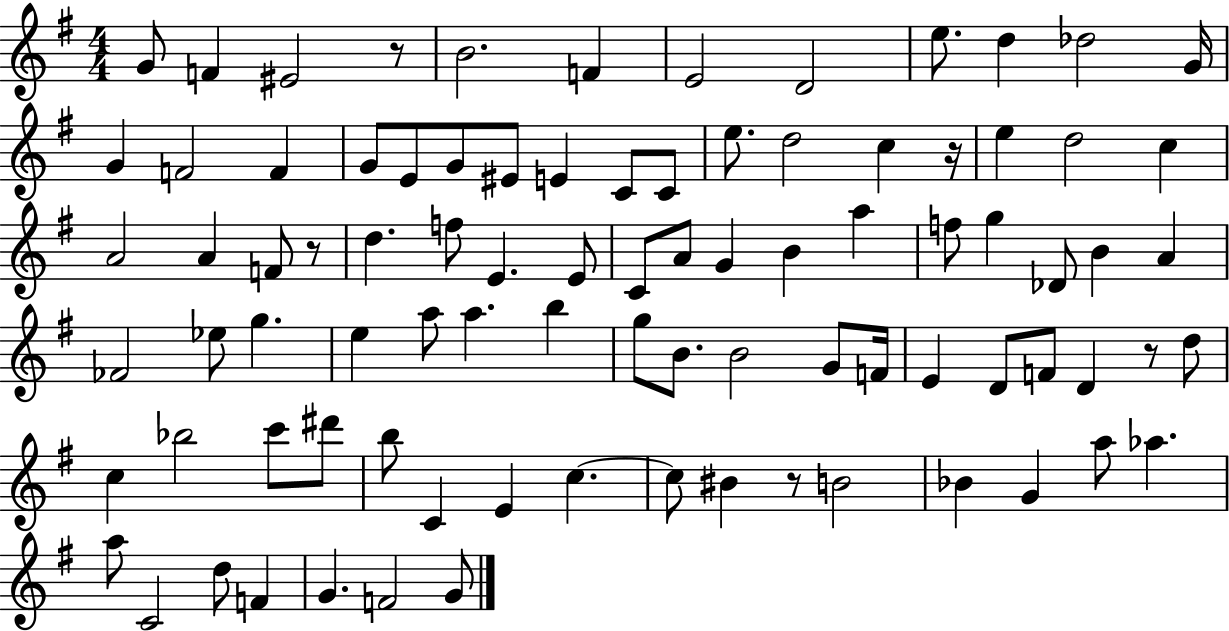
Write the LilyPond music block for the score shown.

{
  \clef treble
  \numericTimeSignature
  \time 4/4
  \key g \major
  g'8 f'4 eis'2 r8 | b'2. f'4 | e'2 d'2 | e''8. d''4 des''2 g'16 | \break g'4 f'2 f'4 | g'8 e'8 g'8 eis'8 e'4 c'8 c'8 | e''8. d''2 c''4 r16 | e''4 d''2 c''4 | \break a'2 a'4 f'8 r8 | d''4. f''8 e'4. e'8 | c'8 a'8 g'4 b'4 a''4 | f''8 g''4 des'8 b'4 a'4 | \break fes'2 ees''8 g''4. | e''4 a''8 a''4. b''4 | g''8 b'8. b'2 g'8 f'16 | e'4 d'8 f'8 d'4 r8 d''8 | \break c''4 bes''2 c'''8 dis'''8 | b''8 c'4 e'4 c''4.~ | c''8 bis'4 r8 b'2 | bes'4 g'4 a''8 aes''4. | \break a''8 c'2 d''8 f'4 | g'4. f'2 g'8 | \bar "|."
}